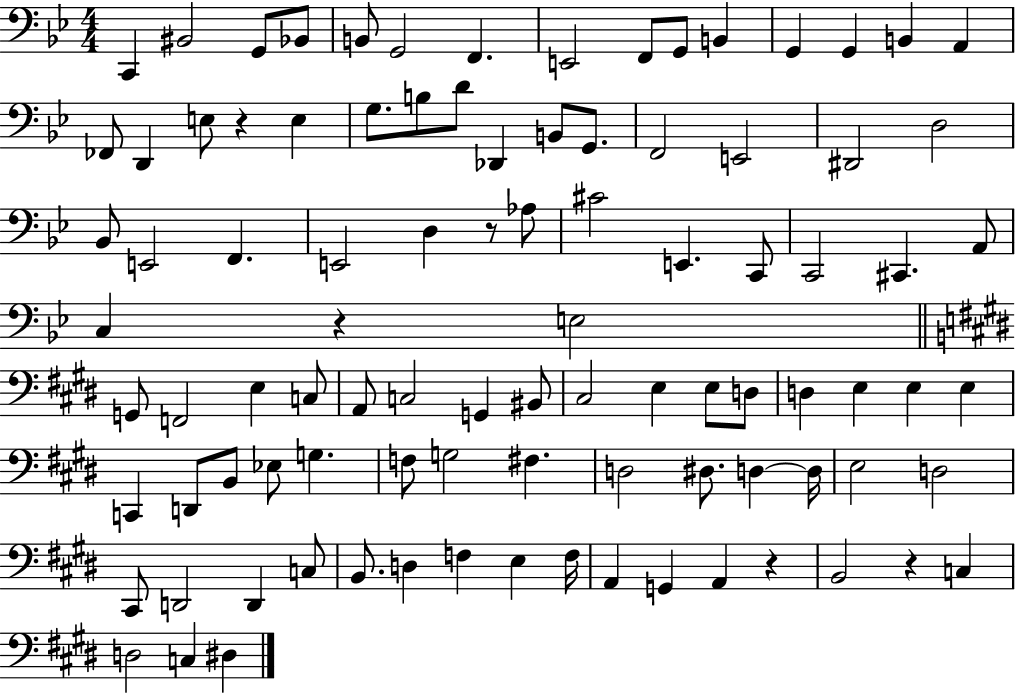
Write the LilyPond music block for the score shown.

{
  \clef bass
  \numericTimeSignature
  \time 4/4
  \key bes \major
  c,4 bis,2 g,8 bes,8 | b,8 g,2 f,4. | e,2 f,8 g,8 b,4 | g,4 g,4 b,4 a,4 | \break fes,8 d,4 e8 r4 e4 | g8. b8 d'8 des,4 b,8 g,8. | f,2 e,2 | dis,2 d2 | \break bes,8 e,2 f,4. | e,2 d4 r8 aes8 | cis'2 e,4. c,8 | c,2 cis,4. a,8 | \break c4 r4 e2 | \bar "||" \break \key e \major g,8 f,2 e4 c8 | a,8 c2 g,4 bis,8 | cis2 e4 e8 d8 | d4 e4 e4 e4 | \break c,4 d,8 b,8 ees8 g4. | f8 g2 fis4. | d2 dis8. d4~ d16 | e2 d2 | \break cis,8 d,2 d,4 c8 | b,8. d4 f4 e4 f16 | a,4 g,4 a,4 r4 | b,2 r4 c4 | \break d2 c4 dis4 | \bar "|."
}